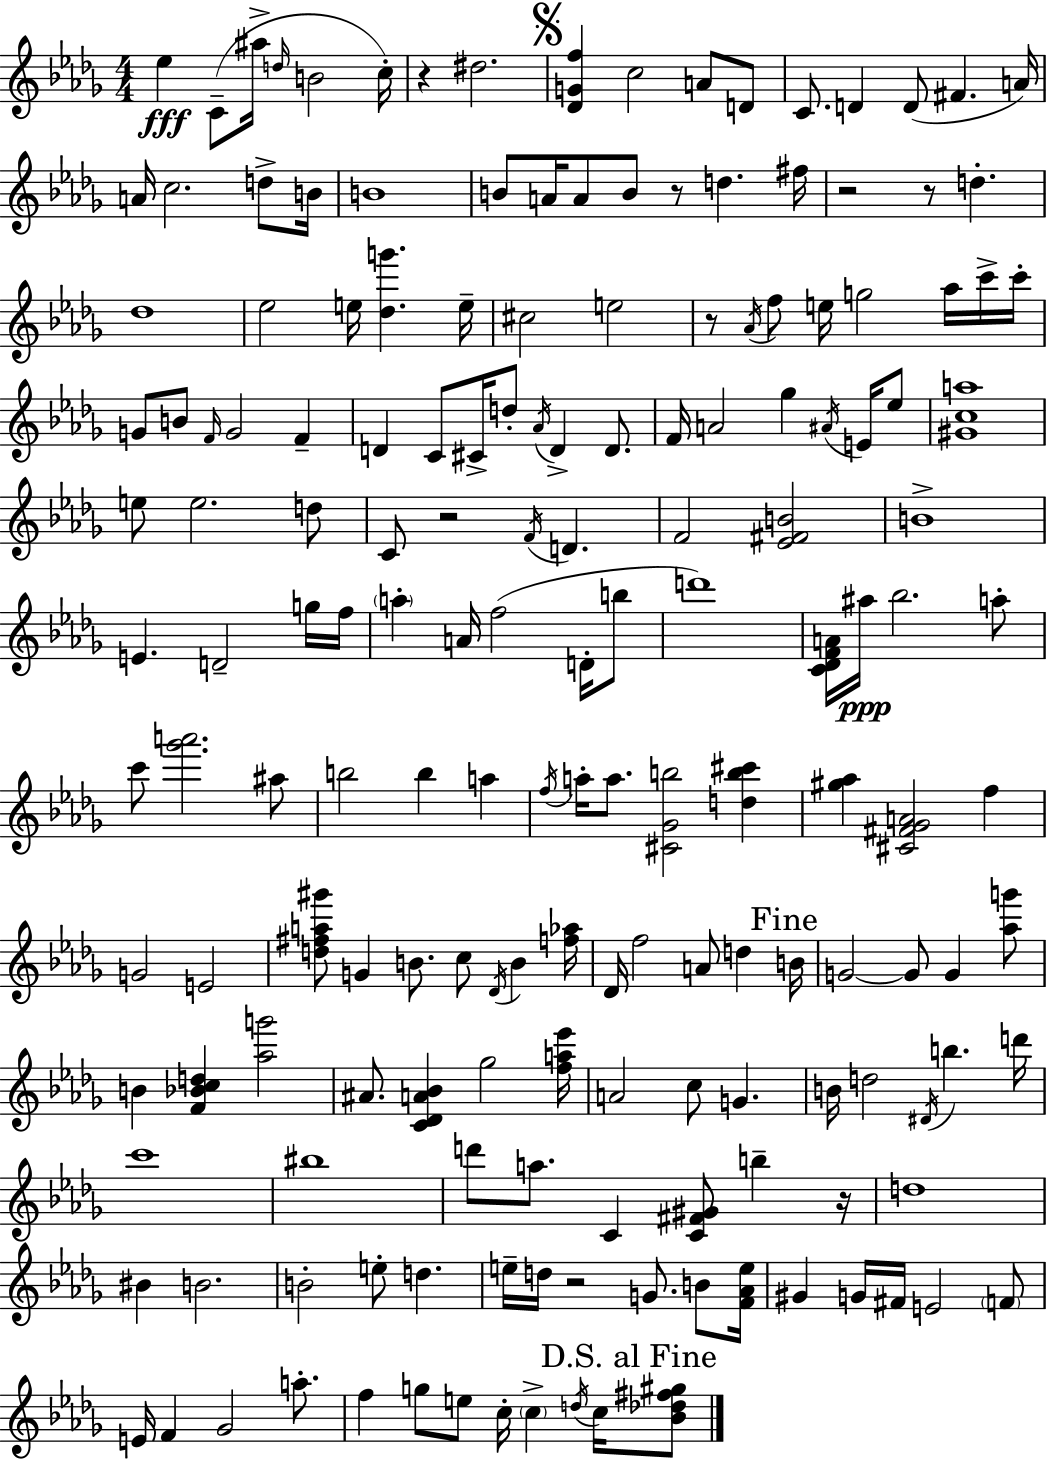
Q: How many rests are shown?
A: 8